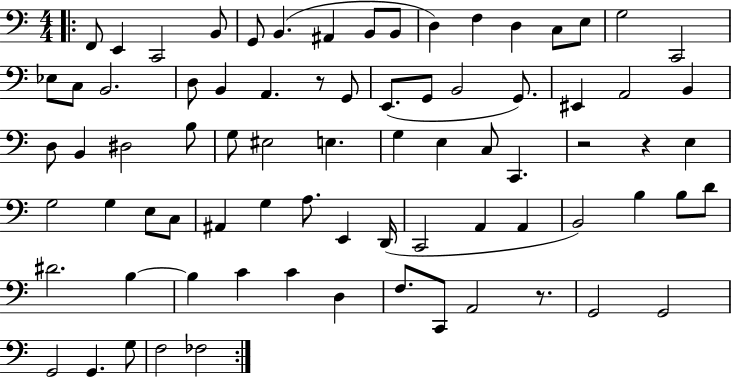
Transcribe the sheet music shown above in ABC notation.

X:1
T:
M:4/4
L:1/8
K:C clef=bass
|: F,, E,,2 C,,4 B,, | G,, (B,,3 ^A,,2 B,, B,, | D,2) F,2 D,2 C, E, | G,4 C,,4 |
_E, C, B,,6 | D, B,,2 A,,3 z G,, | (E,,3/2 G,, B,,4 G,,3/2) | ^E,,2 A,,4 B,,2 |
D, B,,2 ^D,4 B, | G, ^E,4 =E,3 | G,2 E,2 C, C,,3 | z4 z2 E,2 |
G,4 G,2 E, C, | ^A,,2 G,2 =A,3/2 E,,2 (D,,/2 | C,,4 A,,2 A,,2 | B,,4) B,2 B, D |
^D6 B,2- | B,2 C2 C2 D,2 | F,3/2 C,, A,,4 z3/2 | G,,4 G,,4 |
G,,4 G,,3 G, | F,4 _F,4 :|